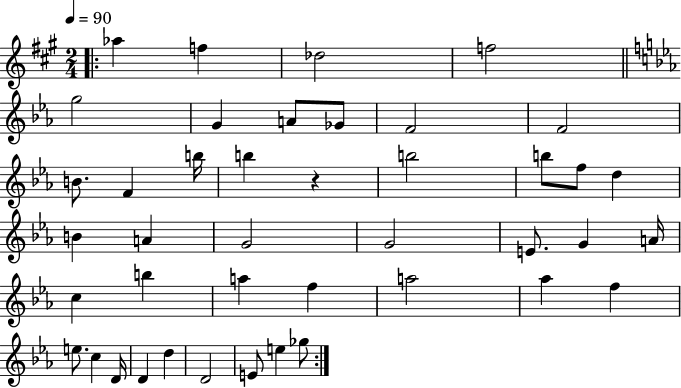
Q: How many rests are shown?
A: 1